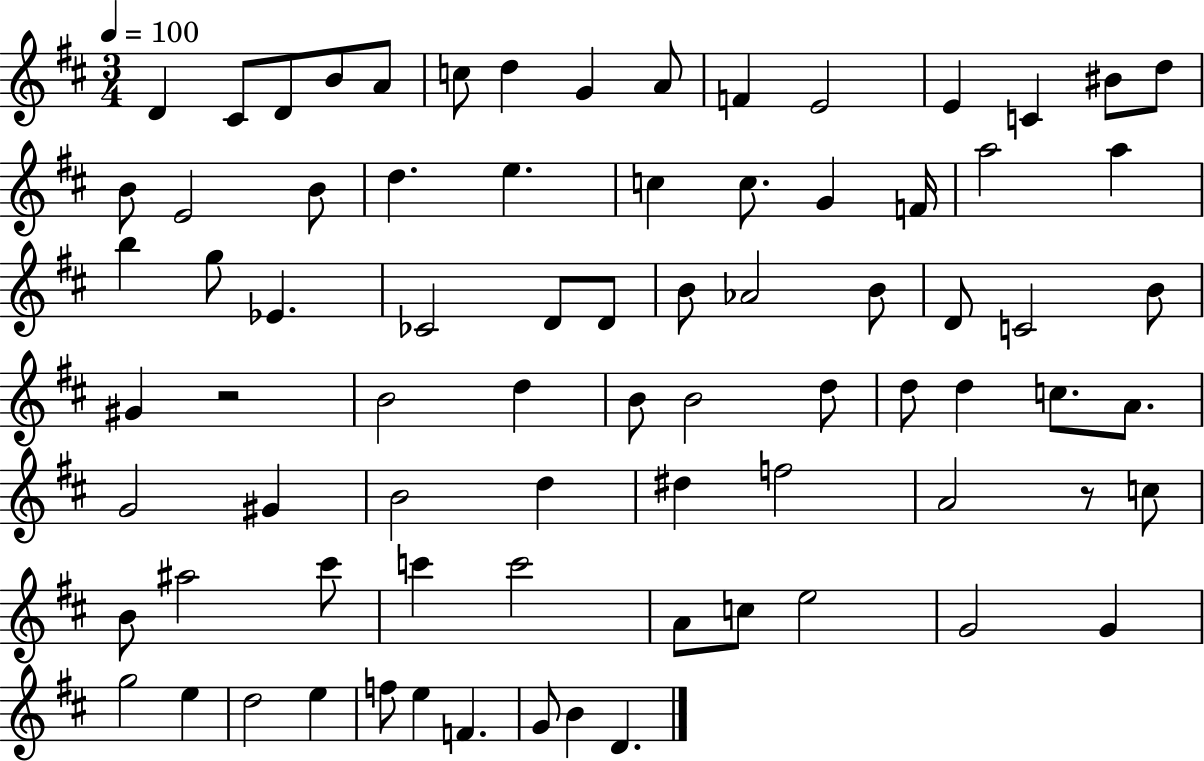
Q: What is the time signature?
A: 3/4